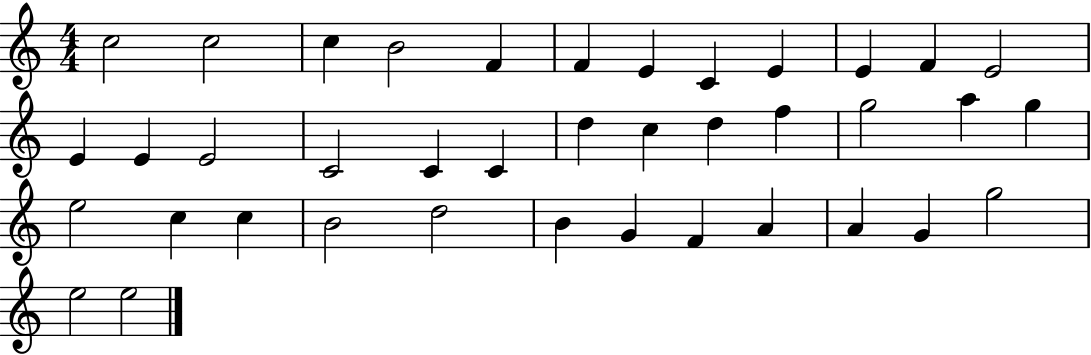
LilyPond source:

{
  \clef treble
  \numericTimeSignature
  \time 4/4
  \key c \major
  c''2 c''2 | c''4 b'2 f'4 | f'4 e'4 c'4 e'4 | e'4 f'4 e'2 | \break e'4 e'4 e'2 | c'2 c'4 c'4 | d''4 c''4 d''4 f''4 | g''2 a''4 g''4 | \break e''2 c''4 c''4 | b'2 d''2 | b'4 g'4 f'4 a'4 | a'4 g'4 g''2 | \break e''2 e''2 | \bar "|."
}